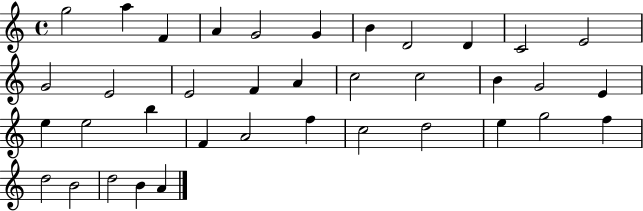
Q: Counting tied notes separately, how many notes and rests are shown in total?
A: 37